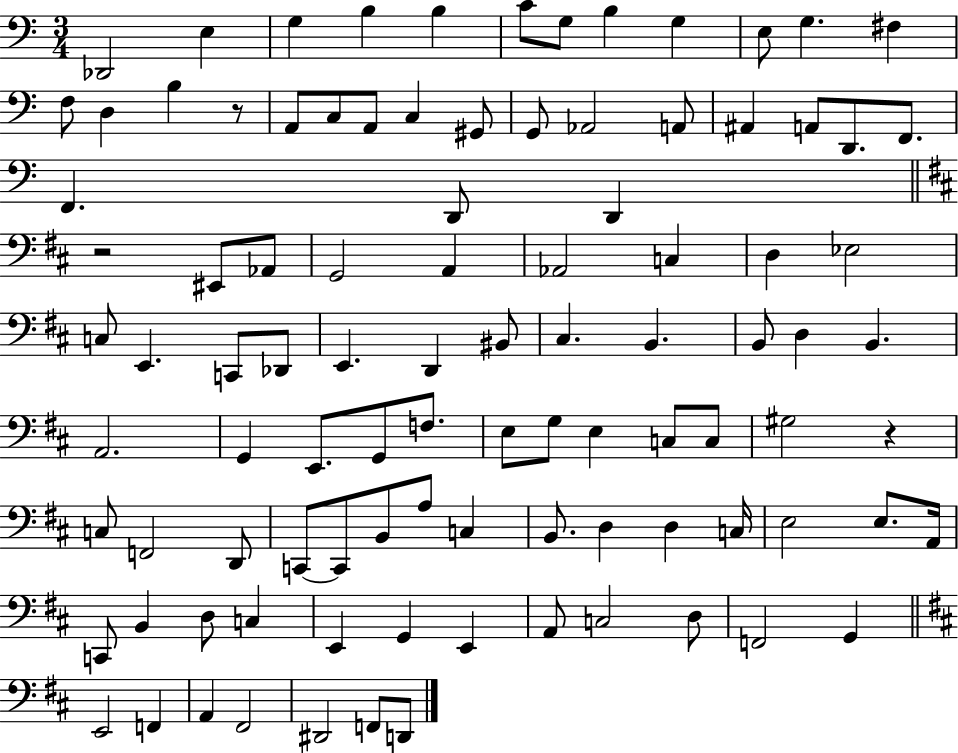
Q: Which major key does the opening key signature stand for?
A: C major